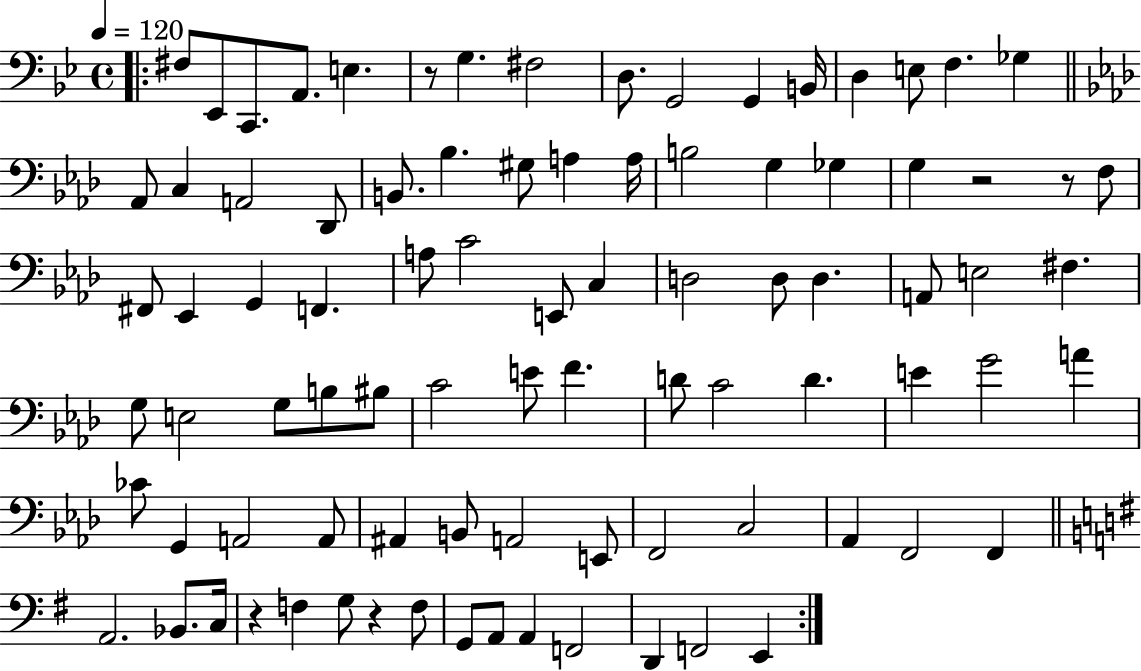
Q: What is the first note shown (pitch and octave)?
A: F#3